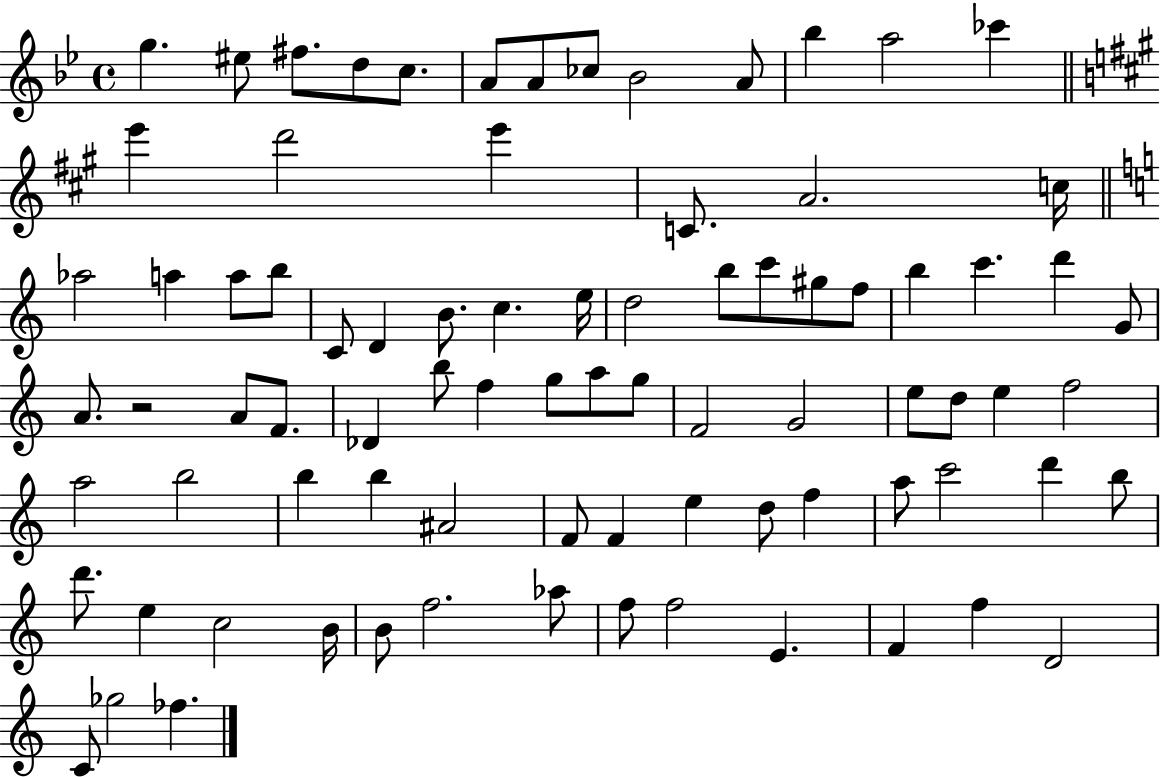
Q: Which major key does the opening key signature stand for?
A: Bb major